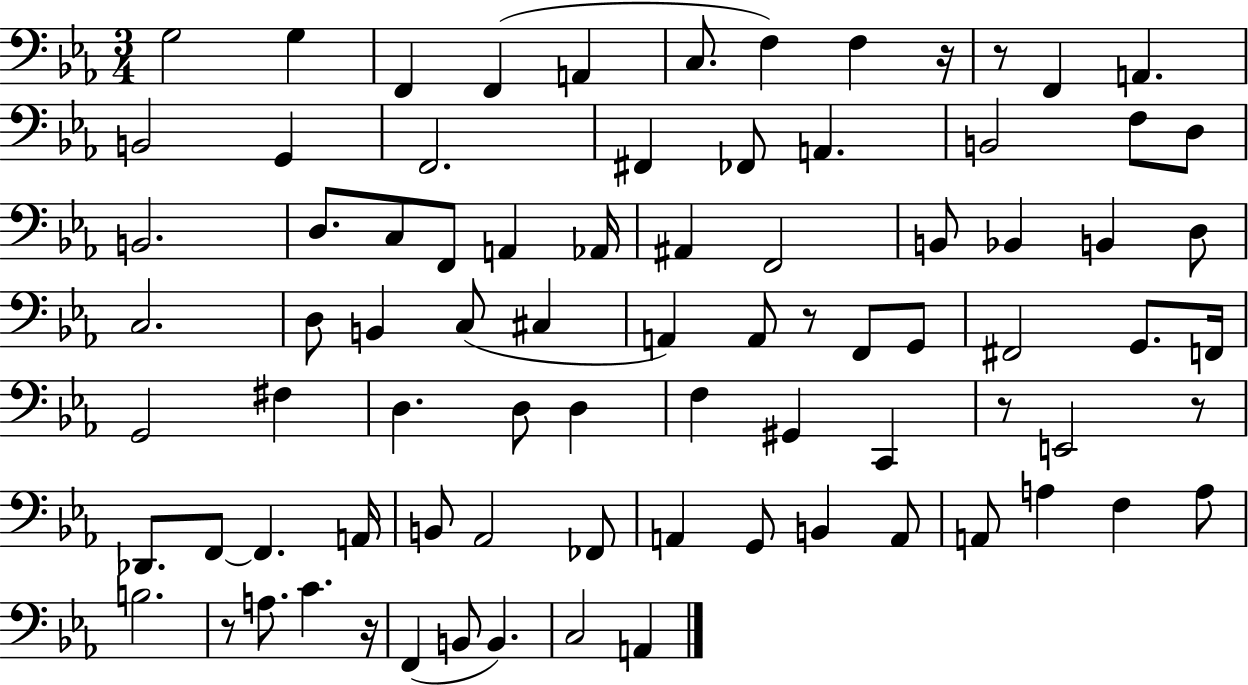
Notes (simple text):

G3/h G3/q F2/q F2/q A2/q C3/e. F3/q F3/q R/s R/e F2/q A2/q. B2/h G2/q F2/h. F#2/q Fb2/e A2/q. B2/h F3/e D3/e B2/h. D3/e. C3/e F2/e A2/q Ab2/s A#2/q F2/h B2/e Bb2/q B2/q D3/e C3/h. D3/e B2/q C3/e C#3/q A2/q A2/e R/e F2/e G2/e F#2/h G2/e. F2/s G2/h F#3/q D3/q. D3/e D3/q F3/q G#2/q C2/q R/e E2/h R/e Db2/e. F2/e F2/q. A2/s B2/e Ab2/h Fb2/e A2/q G2/e B2/q A2/e A2/e A3/q F3/q A3/e B3/h. R/e A3/e. C4/q. R/s F2/q B2/e B2/q. C3/h A2/q